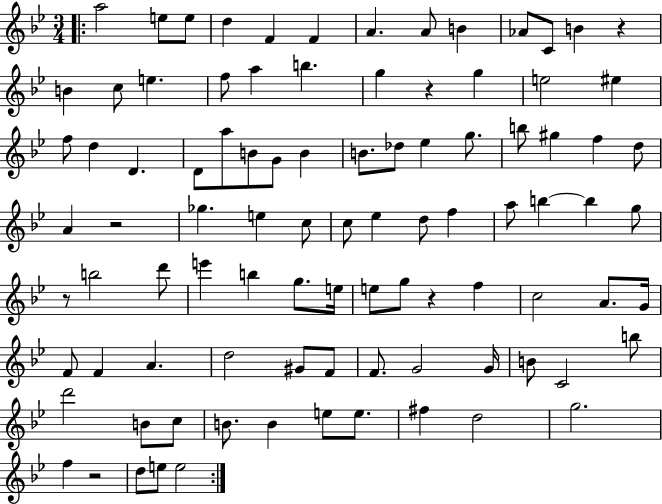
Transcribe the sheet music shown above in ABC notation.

X:1
T:
M:3/4
L:1/8
K:Bb
|: a4 =e =e | d2 F2 F2 | A3 A =B2 | _A C =B2 z2 |
=B2 c =e3 | f a2 =b3 | g2 z2 g2 | =e4 ^e2 |
f d2 D3 | D a =B G =B2 | =B3/2 _d e2 g3/2 | =b ^g2 f2 d |
A2 z4 | _g3 =e2 c | c e2 d f2 | a =b2- =b2 g |
z =b4 d' | =e'2 =b2 g3/2 =e/2 | =e g z2 f2 | c4 A3/2 G/2 |
F F2 A3 | d4 ^G F | F3/2 G4 G/2 | =B C4 =b |
d'4 =B c | =B3/2 =B2 =e =e3/2 | ^f2 d4 | g6 |
f2 z4 | d =e =e4 :|